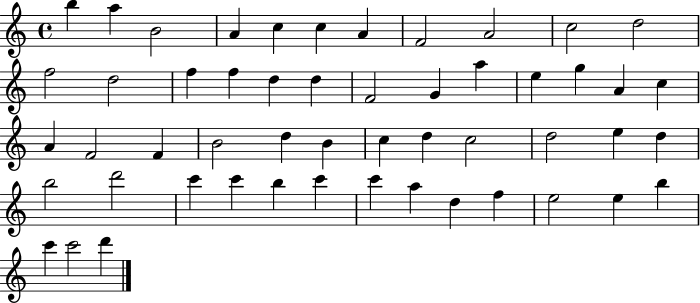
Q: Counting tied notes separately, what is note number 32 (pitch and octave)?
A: D5